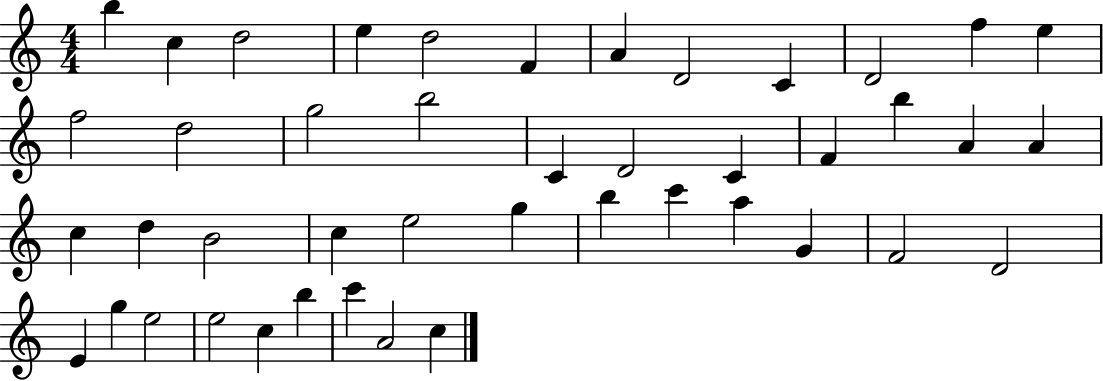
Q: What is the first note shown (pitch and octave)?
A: B5